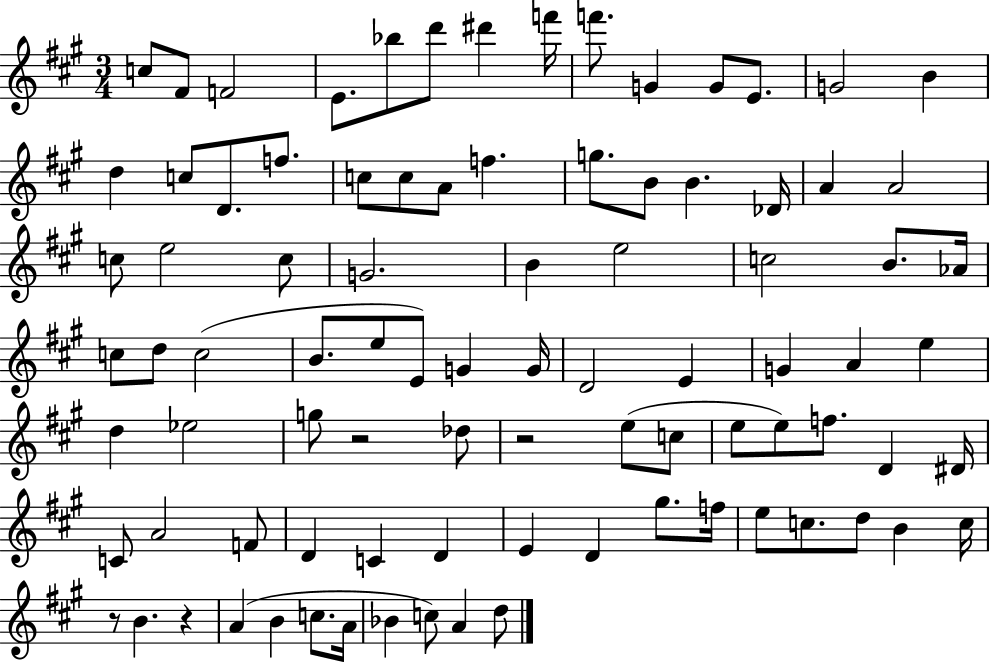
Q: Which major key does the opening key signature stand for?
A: A major